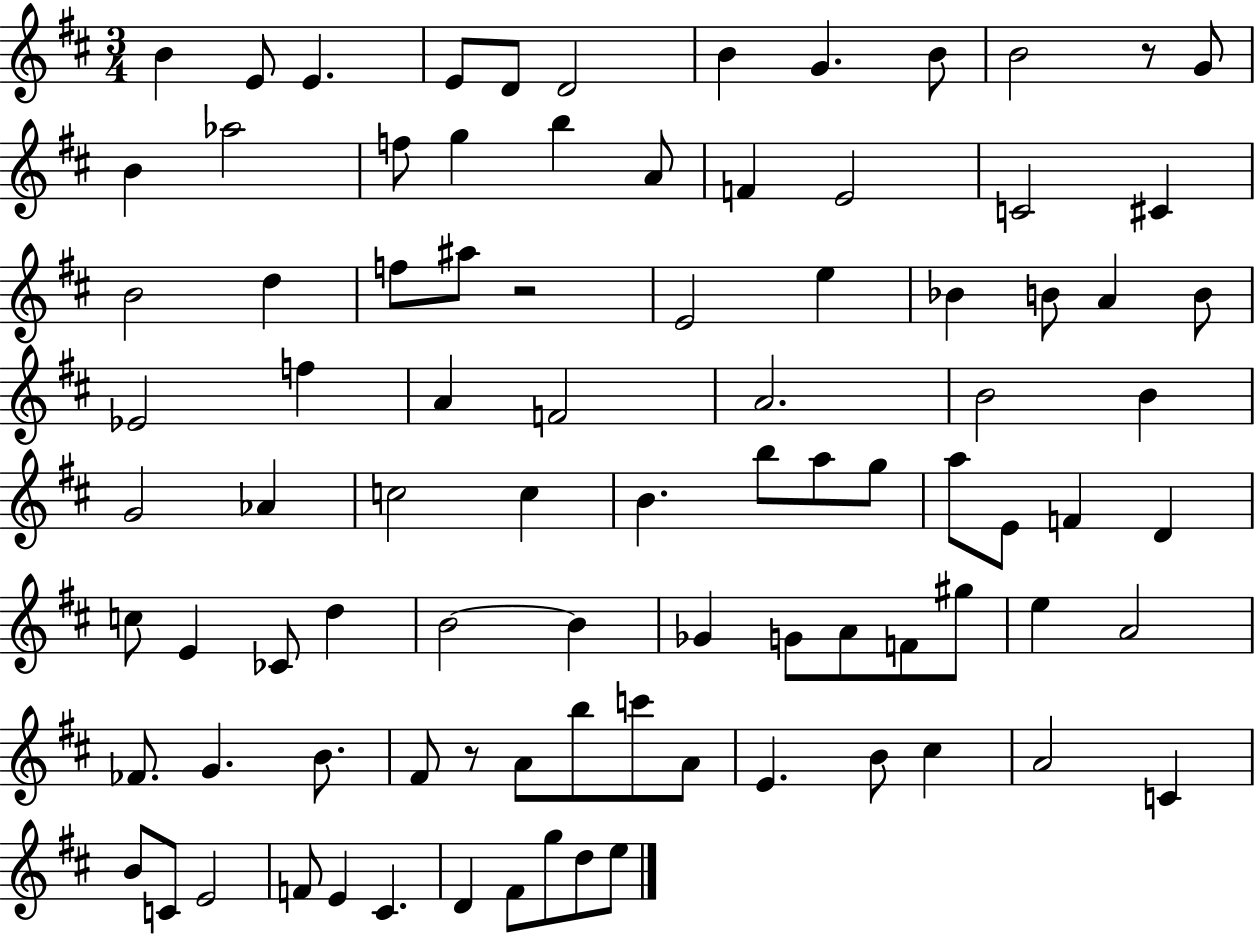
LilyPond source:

{
  \clef treble
  \numericTimeSignature
  \time 3/4
  \key d \major
  b'4 e'8 e'4. | e'8 d'8 d'2 | b'4 g'4. b'8 | b'2 r8 g'8 | \break b'4 aes''2 | f''8 g''4 b''4 a'8 | f'4 e'2 | c'2 cis'4 | \break b'2 d''4 | f''8 ais''8 r2 | e'2 e''4 | bes'4 b'8 a'4 b'8 | \break ees'2 f''4 | a'4 f'2 | a'2. | b'2 b'4 | \break g'2 aes'4 | c''2 c''4 | b'4. b''8 a''8 g''8 | a''8 e'8 f'4 d'4 | \break c''8 e'4 ces'8 d''4 | b'2~ b'4 | ges'4 g'8 a'8 f'8 gis''8 | e''4 a'2 | \break fes'8. g'4. b'8. | fis'8 r8 a'8 b''8 c'''8 a'8 | e'4. b'8 cis''4 | a'2 c'4 | \break b'8 c'8 e'2 | f'8 e'4 cis'4. | d'4 fis'8 g''8 d''8 e''8 | \bar "|."
}